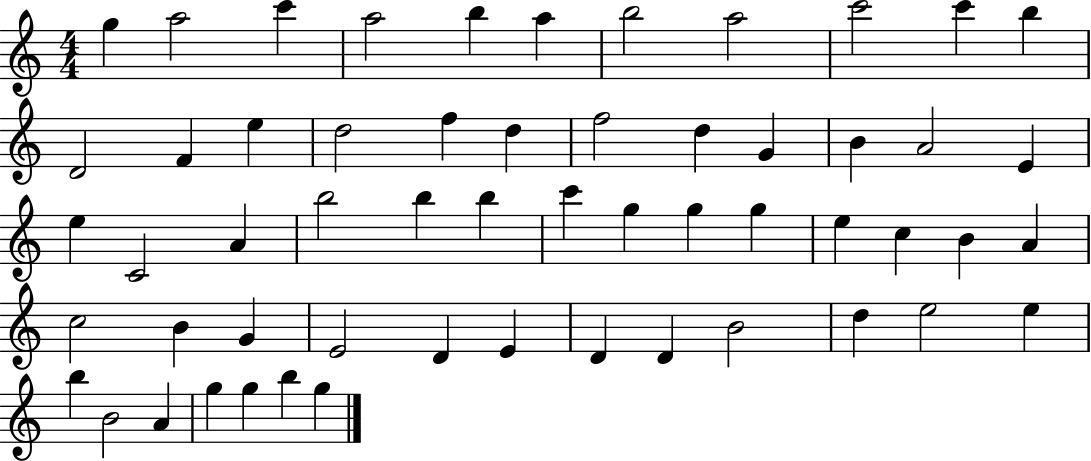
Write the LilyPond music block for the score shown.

{
  \clef treble
  \numericTimeSignature
  \time 4/4
  \key c \major
  g''4 a''2 c'''4 | a''2 b''4 a''4 | b''2 a''2 | c'''2 c'''4 b''4 | \break d'2 f'4 e''4 | d''2 f''4 d''4 | f''2 d''4 g'4 | b'4 a'2 e'4 | \break e''4 c'2 a'4 | b''2 b''4 b''4 | c'''4 g''4 g''4 g''4 | e''4 c''4 b'4 a'4 | \break c''2 b'4 g'4 | e'2 d'4 e'4 | d'4 d'4 b'2 | d''4 e''2 e''4 | \break b''4 b'2 a'4 | g''4 g''4 b''4 g''4 | \bar "|."
}